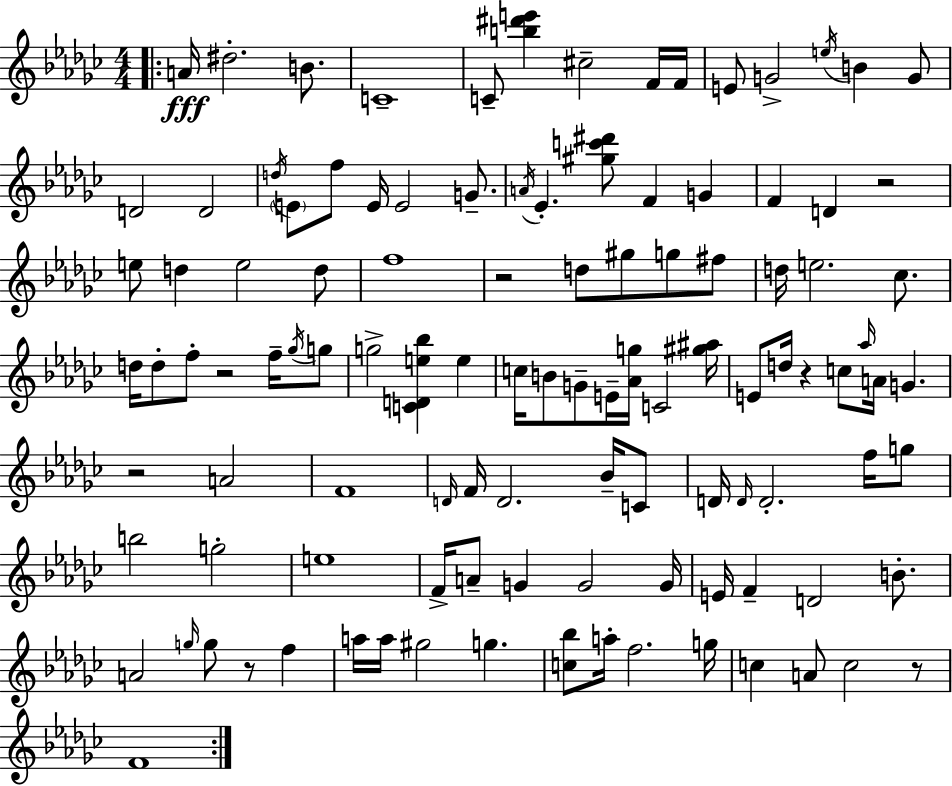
A4/s D#5/h. B4/e. C4/w C4/e [B5,D#6,E6]/q C#5/h F4/s F4/s E4/e G4/h {E5/s} B4/q G4/e D4/h D4/h {D5/s} E4/e F5/e E4/s E4/h G4/e. {A4/s} Eb4/q. [G#5,C6,D#6]/e F4/q G4/q F4/q D4/q R/h E5/e D5/q E5/h D5/e F5/w R/h D5/e G#5/e G5/e F#5/e D5/s E5/h. Cb5/e. D5/s D5/e F5/e R/h F5/s {Gb5/s} G5/e G5/h [C4,D4,E5,Bb5]/q E5/q C5/s B4/e G4/e E4/s [Ab4,G5]/s C4/h [G#5,A#5]/s E4/e D5/s R/q C5/e {Ab5/s} A4/s G4/q. R/h A4/h F4/w {D4/s} F4/s D4/h. Bb4/s C4/e D4/s {D4/s} D4/h. F5/s G5/e B5/h G5/h E5/w F4/s A4/e G4/q G4/h G4/s E4/s F4/q D4/h B4/e. A4/h {G5/s} G5/e R/e F5/q A5/s A5/s G#5/h G5/q. [C5,Bb5]/e A5/s F5/h. G5/s C5/q A4/e C5/h R/e F4/w